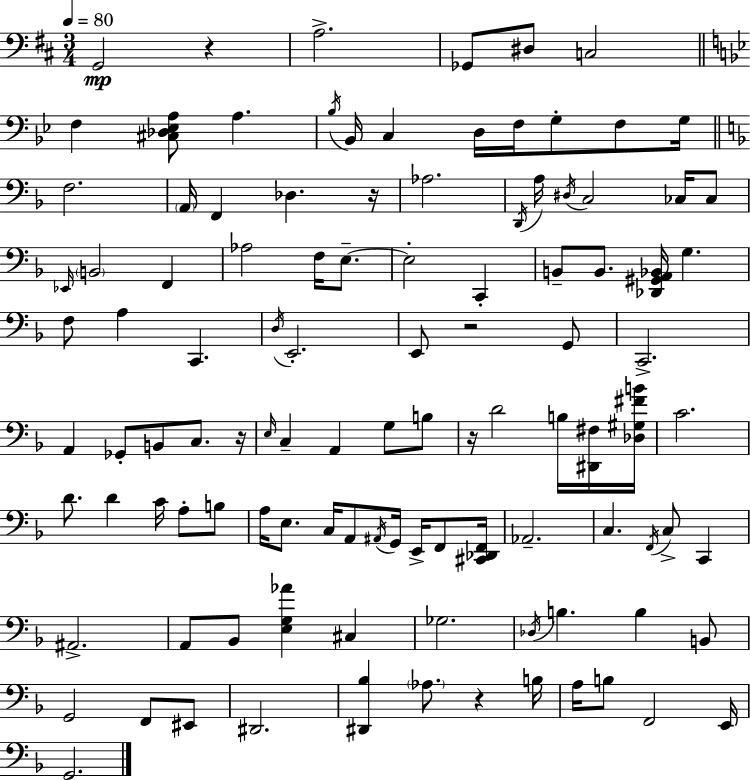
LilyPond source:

{
  \clef bass
  \numericTimeSignature
  \time 3/4
  \key d \major
  \tempo 4 = 80
  g,2\mp r4 | a2.-> | ges,8 dis8 c2 | \bar "||" \break \key bes \major f4 <cis des ees a>8 a4. | \acciaccatura { bes16 } bes,16 c4 d16 f16 g8-. f8 g16 | \bar "||" \break \key f \major f2. | \parenthesize a,16 f,4 des4. r16 | aes2. | \acciaccatura { d,16 } a16 \acciaccatura { dis16 } c2 ces16 ces8 | \break \grace { ees,16 } \parenthesize b,2 f,4 | aes2 f16 e8.--~ | e2-. c,4-. | b,8-- b,8. <des, gis, a, bes,>16 g4. | \break f8 a4 c,4. | \acciaccatura { d16 } e,2.-. | e,8 r2 g,8 | c,2.-> | \break a,4 ges,8-. b,8 c8. r16 | \grace { e16 } c4-- a,4 g8 b8 | r16 d'2 b16 <dis, fis>16 <des gis fis' b'>16 | c'2. | \break d'8. d'4 c'16 a8-. b8 | a16 e8. c16 a,8 \acciaccatura { ais,16 } g,16 e,16-> f,8 <cis, des, f,>16 | aes,2.-- | c4. \acciaccatura { f,16 } c8-> c,4 | \break ais,2.-> | a,8 bes,8 <e g aes'>4 cis4 | ges2. | \acciaccatura { des16 } b4. b4 b,8 | \break g,2 f,8 eis,8 | dis,2. | <dis, bes>4 \parenthesize aes8. r4 b16 | a16 b8 f,2 e,16 | \break g,2. | \bar "|."
}